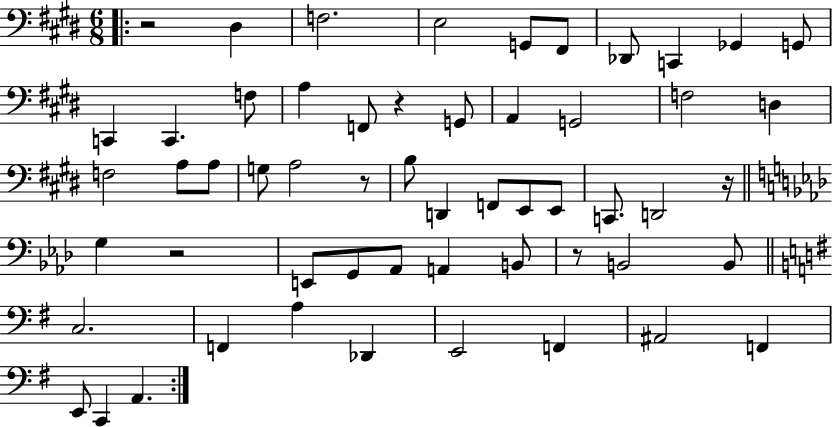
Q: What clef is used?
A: bass